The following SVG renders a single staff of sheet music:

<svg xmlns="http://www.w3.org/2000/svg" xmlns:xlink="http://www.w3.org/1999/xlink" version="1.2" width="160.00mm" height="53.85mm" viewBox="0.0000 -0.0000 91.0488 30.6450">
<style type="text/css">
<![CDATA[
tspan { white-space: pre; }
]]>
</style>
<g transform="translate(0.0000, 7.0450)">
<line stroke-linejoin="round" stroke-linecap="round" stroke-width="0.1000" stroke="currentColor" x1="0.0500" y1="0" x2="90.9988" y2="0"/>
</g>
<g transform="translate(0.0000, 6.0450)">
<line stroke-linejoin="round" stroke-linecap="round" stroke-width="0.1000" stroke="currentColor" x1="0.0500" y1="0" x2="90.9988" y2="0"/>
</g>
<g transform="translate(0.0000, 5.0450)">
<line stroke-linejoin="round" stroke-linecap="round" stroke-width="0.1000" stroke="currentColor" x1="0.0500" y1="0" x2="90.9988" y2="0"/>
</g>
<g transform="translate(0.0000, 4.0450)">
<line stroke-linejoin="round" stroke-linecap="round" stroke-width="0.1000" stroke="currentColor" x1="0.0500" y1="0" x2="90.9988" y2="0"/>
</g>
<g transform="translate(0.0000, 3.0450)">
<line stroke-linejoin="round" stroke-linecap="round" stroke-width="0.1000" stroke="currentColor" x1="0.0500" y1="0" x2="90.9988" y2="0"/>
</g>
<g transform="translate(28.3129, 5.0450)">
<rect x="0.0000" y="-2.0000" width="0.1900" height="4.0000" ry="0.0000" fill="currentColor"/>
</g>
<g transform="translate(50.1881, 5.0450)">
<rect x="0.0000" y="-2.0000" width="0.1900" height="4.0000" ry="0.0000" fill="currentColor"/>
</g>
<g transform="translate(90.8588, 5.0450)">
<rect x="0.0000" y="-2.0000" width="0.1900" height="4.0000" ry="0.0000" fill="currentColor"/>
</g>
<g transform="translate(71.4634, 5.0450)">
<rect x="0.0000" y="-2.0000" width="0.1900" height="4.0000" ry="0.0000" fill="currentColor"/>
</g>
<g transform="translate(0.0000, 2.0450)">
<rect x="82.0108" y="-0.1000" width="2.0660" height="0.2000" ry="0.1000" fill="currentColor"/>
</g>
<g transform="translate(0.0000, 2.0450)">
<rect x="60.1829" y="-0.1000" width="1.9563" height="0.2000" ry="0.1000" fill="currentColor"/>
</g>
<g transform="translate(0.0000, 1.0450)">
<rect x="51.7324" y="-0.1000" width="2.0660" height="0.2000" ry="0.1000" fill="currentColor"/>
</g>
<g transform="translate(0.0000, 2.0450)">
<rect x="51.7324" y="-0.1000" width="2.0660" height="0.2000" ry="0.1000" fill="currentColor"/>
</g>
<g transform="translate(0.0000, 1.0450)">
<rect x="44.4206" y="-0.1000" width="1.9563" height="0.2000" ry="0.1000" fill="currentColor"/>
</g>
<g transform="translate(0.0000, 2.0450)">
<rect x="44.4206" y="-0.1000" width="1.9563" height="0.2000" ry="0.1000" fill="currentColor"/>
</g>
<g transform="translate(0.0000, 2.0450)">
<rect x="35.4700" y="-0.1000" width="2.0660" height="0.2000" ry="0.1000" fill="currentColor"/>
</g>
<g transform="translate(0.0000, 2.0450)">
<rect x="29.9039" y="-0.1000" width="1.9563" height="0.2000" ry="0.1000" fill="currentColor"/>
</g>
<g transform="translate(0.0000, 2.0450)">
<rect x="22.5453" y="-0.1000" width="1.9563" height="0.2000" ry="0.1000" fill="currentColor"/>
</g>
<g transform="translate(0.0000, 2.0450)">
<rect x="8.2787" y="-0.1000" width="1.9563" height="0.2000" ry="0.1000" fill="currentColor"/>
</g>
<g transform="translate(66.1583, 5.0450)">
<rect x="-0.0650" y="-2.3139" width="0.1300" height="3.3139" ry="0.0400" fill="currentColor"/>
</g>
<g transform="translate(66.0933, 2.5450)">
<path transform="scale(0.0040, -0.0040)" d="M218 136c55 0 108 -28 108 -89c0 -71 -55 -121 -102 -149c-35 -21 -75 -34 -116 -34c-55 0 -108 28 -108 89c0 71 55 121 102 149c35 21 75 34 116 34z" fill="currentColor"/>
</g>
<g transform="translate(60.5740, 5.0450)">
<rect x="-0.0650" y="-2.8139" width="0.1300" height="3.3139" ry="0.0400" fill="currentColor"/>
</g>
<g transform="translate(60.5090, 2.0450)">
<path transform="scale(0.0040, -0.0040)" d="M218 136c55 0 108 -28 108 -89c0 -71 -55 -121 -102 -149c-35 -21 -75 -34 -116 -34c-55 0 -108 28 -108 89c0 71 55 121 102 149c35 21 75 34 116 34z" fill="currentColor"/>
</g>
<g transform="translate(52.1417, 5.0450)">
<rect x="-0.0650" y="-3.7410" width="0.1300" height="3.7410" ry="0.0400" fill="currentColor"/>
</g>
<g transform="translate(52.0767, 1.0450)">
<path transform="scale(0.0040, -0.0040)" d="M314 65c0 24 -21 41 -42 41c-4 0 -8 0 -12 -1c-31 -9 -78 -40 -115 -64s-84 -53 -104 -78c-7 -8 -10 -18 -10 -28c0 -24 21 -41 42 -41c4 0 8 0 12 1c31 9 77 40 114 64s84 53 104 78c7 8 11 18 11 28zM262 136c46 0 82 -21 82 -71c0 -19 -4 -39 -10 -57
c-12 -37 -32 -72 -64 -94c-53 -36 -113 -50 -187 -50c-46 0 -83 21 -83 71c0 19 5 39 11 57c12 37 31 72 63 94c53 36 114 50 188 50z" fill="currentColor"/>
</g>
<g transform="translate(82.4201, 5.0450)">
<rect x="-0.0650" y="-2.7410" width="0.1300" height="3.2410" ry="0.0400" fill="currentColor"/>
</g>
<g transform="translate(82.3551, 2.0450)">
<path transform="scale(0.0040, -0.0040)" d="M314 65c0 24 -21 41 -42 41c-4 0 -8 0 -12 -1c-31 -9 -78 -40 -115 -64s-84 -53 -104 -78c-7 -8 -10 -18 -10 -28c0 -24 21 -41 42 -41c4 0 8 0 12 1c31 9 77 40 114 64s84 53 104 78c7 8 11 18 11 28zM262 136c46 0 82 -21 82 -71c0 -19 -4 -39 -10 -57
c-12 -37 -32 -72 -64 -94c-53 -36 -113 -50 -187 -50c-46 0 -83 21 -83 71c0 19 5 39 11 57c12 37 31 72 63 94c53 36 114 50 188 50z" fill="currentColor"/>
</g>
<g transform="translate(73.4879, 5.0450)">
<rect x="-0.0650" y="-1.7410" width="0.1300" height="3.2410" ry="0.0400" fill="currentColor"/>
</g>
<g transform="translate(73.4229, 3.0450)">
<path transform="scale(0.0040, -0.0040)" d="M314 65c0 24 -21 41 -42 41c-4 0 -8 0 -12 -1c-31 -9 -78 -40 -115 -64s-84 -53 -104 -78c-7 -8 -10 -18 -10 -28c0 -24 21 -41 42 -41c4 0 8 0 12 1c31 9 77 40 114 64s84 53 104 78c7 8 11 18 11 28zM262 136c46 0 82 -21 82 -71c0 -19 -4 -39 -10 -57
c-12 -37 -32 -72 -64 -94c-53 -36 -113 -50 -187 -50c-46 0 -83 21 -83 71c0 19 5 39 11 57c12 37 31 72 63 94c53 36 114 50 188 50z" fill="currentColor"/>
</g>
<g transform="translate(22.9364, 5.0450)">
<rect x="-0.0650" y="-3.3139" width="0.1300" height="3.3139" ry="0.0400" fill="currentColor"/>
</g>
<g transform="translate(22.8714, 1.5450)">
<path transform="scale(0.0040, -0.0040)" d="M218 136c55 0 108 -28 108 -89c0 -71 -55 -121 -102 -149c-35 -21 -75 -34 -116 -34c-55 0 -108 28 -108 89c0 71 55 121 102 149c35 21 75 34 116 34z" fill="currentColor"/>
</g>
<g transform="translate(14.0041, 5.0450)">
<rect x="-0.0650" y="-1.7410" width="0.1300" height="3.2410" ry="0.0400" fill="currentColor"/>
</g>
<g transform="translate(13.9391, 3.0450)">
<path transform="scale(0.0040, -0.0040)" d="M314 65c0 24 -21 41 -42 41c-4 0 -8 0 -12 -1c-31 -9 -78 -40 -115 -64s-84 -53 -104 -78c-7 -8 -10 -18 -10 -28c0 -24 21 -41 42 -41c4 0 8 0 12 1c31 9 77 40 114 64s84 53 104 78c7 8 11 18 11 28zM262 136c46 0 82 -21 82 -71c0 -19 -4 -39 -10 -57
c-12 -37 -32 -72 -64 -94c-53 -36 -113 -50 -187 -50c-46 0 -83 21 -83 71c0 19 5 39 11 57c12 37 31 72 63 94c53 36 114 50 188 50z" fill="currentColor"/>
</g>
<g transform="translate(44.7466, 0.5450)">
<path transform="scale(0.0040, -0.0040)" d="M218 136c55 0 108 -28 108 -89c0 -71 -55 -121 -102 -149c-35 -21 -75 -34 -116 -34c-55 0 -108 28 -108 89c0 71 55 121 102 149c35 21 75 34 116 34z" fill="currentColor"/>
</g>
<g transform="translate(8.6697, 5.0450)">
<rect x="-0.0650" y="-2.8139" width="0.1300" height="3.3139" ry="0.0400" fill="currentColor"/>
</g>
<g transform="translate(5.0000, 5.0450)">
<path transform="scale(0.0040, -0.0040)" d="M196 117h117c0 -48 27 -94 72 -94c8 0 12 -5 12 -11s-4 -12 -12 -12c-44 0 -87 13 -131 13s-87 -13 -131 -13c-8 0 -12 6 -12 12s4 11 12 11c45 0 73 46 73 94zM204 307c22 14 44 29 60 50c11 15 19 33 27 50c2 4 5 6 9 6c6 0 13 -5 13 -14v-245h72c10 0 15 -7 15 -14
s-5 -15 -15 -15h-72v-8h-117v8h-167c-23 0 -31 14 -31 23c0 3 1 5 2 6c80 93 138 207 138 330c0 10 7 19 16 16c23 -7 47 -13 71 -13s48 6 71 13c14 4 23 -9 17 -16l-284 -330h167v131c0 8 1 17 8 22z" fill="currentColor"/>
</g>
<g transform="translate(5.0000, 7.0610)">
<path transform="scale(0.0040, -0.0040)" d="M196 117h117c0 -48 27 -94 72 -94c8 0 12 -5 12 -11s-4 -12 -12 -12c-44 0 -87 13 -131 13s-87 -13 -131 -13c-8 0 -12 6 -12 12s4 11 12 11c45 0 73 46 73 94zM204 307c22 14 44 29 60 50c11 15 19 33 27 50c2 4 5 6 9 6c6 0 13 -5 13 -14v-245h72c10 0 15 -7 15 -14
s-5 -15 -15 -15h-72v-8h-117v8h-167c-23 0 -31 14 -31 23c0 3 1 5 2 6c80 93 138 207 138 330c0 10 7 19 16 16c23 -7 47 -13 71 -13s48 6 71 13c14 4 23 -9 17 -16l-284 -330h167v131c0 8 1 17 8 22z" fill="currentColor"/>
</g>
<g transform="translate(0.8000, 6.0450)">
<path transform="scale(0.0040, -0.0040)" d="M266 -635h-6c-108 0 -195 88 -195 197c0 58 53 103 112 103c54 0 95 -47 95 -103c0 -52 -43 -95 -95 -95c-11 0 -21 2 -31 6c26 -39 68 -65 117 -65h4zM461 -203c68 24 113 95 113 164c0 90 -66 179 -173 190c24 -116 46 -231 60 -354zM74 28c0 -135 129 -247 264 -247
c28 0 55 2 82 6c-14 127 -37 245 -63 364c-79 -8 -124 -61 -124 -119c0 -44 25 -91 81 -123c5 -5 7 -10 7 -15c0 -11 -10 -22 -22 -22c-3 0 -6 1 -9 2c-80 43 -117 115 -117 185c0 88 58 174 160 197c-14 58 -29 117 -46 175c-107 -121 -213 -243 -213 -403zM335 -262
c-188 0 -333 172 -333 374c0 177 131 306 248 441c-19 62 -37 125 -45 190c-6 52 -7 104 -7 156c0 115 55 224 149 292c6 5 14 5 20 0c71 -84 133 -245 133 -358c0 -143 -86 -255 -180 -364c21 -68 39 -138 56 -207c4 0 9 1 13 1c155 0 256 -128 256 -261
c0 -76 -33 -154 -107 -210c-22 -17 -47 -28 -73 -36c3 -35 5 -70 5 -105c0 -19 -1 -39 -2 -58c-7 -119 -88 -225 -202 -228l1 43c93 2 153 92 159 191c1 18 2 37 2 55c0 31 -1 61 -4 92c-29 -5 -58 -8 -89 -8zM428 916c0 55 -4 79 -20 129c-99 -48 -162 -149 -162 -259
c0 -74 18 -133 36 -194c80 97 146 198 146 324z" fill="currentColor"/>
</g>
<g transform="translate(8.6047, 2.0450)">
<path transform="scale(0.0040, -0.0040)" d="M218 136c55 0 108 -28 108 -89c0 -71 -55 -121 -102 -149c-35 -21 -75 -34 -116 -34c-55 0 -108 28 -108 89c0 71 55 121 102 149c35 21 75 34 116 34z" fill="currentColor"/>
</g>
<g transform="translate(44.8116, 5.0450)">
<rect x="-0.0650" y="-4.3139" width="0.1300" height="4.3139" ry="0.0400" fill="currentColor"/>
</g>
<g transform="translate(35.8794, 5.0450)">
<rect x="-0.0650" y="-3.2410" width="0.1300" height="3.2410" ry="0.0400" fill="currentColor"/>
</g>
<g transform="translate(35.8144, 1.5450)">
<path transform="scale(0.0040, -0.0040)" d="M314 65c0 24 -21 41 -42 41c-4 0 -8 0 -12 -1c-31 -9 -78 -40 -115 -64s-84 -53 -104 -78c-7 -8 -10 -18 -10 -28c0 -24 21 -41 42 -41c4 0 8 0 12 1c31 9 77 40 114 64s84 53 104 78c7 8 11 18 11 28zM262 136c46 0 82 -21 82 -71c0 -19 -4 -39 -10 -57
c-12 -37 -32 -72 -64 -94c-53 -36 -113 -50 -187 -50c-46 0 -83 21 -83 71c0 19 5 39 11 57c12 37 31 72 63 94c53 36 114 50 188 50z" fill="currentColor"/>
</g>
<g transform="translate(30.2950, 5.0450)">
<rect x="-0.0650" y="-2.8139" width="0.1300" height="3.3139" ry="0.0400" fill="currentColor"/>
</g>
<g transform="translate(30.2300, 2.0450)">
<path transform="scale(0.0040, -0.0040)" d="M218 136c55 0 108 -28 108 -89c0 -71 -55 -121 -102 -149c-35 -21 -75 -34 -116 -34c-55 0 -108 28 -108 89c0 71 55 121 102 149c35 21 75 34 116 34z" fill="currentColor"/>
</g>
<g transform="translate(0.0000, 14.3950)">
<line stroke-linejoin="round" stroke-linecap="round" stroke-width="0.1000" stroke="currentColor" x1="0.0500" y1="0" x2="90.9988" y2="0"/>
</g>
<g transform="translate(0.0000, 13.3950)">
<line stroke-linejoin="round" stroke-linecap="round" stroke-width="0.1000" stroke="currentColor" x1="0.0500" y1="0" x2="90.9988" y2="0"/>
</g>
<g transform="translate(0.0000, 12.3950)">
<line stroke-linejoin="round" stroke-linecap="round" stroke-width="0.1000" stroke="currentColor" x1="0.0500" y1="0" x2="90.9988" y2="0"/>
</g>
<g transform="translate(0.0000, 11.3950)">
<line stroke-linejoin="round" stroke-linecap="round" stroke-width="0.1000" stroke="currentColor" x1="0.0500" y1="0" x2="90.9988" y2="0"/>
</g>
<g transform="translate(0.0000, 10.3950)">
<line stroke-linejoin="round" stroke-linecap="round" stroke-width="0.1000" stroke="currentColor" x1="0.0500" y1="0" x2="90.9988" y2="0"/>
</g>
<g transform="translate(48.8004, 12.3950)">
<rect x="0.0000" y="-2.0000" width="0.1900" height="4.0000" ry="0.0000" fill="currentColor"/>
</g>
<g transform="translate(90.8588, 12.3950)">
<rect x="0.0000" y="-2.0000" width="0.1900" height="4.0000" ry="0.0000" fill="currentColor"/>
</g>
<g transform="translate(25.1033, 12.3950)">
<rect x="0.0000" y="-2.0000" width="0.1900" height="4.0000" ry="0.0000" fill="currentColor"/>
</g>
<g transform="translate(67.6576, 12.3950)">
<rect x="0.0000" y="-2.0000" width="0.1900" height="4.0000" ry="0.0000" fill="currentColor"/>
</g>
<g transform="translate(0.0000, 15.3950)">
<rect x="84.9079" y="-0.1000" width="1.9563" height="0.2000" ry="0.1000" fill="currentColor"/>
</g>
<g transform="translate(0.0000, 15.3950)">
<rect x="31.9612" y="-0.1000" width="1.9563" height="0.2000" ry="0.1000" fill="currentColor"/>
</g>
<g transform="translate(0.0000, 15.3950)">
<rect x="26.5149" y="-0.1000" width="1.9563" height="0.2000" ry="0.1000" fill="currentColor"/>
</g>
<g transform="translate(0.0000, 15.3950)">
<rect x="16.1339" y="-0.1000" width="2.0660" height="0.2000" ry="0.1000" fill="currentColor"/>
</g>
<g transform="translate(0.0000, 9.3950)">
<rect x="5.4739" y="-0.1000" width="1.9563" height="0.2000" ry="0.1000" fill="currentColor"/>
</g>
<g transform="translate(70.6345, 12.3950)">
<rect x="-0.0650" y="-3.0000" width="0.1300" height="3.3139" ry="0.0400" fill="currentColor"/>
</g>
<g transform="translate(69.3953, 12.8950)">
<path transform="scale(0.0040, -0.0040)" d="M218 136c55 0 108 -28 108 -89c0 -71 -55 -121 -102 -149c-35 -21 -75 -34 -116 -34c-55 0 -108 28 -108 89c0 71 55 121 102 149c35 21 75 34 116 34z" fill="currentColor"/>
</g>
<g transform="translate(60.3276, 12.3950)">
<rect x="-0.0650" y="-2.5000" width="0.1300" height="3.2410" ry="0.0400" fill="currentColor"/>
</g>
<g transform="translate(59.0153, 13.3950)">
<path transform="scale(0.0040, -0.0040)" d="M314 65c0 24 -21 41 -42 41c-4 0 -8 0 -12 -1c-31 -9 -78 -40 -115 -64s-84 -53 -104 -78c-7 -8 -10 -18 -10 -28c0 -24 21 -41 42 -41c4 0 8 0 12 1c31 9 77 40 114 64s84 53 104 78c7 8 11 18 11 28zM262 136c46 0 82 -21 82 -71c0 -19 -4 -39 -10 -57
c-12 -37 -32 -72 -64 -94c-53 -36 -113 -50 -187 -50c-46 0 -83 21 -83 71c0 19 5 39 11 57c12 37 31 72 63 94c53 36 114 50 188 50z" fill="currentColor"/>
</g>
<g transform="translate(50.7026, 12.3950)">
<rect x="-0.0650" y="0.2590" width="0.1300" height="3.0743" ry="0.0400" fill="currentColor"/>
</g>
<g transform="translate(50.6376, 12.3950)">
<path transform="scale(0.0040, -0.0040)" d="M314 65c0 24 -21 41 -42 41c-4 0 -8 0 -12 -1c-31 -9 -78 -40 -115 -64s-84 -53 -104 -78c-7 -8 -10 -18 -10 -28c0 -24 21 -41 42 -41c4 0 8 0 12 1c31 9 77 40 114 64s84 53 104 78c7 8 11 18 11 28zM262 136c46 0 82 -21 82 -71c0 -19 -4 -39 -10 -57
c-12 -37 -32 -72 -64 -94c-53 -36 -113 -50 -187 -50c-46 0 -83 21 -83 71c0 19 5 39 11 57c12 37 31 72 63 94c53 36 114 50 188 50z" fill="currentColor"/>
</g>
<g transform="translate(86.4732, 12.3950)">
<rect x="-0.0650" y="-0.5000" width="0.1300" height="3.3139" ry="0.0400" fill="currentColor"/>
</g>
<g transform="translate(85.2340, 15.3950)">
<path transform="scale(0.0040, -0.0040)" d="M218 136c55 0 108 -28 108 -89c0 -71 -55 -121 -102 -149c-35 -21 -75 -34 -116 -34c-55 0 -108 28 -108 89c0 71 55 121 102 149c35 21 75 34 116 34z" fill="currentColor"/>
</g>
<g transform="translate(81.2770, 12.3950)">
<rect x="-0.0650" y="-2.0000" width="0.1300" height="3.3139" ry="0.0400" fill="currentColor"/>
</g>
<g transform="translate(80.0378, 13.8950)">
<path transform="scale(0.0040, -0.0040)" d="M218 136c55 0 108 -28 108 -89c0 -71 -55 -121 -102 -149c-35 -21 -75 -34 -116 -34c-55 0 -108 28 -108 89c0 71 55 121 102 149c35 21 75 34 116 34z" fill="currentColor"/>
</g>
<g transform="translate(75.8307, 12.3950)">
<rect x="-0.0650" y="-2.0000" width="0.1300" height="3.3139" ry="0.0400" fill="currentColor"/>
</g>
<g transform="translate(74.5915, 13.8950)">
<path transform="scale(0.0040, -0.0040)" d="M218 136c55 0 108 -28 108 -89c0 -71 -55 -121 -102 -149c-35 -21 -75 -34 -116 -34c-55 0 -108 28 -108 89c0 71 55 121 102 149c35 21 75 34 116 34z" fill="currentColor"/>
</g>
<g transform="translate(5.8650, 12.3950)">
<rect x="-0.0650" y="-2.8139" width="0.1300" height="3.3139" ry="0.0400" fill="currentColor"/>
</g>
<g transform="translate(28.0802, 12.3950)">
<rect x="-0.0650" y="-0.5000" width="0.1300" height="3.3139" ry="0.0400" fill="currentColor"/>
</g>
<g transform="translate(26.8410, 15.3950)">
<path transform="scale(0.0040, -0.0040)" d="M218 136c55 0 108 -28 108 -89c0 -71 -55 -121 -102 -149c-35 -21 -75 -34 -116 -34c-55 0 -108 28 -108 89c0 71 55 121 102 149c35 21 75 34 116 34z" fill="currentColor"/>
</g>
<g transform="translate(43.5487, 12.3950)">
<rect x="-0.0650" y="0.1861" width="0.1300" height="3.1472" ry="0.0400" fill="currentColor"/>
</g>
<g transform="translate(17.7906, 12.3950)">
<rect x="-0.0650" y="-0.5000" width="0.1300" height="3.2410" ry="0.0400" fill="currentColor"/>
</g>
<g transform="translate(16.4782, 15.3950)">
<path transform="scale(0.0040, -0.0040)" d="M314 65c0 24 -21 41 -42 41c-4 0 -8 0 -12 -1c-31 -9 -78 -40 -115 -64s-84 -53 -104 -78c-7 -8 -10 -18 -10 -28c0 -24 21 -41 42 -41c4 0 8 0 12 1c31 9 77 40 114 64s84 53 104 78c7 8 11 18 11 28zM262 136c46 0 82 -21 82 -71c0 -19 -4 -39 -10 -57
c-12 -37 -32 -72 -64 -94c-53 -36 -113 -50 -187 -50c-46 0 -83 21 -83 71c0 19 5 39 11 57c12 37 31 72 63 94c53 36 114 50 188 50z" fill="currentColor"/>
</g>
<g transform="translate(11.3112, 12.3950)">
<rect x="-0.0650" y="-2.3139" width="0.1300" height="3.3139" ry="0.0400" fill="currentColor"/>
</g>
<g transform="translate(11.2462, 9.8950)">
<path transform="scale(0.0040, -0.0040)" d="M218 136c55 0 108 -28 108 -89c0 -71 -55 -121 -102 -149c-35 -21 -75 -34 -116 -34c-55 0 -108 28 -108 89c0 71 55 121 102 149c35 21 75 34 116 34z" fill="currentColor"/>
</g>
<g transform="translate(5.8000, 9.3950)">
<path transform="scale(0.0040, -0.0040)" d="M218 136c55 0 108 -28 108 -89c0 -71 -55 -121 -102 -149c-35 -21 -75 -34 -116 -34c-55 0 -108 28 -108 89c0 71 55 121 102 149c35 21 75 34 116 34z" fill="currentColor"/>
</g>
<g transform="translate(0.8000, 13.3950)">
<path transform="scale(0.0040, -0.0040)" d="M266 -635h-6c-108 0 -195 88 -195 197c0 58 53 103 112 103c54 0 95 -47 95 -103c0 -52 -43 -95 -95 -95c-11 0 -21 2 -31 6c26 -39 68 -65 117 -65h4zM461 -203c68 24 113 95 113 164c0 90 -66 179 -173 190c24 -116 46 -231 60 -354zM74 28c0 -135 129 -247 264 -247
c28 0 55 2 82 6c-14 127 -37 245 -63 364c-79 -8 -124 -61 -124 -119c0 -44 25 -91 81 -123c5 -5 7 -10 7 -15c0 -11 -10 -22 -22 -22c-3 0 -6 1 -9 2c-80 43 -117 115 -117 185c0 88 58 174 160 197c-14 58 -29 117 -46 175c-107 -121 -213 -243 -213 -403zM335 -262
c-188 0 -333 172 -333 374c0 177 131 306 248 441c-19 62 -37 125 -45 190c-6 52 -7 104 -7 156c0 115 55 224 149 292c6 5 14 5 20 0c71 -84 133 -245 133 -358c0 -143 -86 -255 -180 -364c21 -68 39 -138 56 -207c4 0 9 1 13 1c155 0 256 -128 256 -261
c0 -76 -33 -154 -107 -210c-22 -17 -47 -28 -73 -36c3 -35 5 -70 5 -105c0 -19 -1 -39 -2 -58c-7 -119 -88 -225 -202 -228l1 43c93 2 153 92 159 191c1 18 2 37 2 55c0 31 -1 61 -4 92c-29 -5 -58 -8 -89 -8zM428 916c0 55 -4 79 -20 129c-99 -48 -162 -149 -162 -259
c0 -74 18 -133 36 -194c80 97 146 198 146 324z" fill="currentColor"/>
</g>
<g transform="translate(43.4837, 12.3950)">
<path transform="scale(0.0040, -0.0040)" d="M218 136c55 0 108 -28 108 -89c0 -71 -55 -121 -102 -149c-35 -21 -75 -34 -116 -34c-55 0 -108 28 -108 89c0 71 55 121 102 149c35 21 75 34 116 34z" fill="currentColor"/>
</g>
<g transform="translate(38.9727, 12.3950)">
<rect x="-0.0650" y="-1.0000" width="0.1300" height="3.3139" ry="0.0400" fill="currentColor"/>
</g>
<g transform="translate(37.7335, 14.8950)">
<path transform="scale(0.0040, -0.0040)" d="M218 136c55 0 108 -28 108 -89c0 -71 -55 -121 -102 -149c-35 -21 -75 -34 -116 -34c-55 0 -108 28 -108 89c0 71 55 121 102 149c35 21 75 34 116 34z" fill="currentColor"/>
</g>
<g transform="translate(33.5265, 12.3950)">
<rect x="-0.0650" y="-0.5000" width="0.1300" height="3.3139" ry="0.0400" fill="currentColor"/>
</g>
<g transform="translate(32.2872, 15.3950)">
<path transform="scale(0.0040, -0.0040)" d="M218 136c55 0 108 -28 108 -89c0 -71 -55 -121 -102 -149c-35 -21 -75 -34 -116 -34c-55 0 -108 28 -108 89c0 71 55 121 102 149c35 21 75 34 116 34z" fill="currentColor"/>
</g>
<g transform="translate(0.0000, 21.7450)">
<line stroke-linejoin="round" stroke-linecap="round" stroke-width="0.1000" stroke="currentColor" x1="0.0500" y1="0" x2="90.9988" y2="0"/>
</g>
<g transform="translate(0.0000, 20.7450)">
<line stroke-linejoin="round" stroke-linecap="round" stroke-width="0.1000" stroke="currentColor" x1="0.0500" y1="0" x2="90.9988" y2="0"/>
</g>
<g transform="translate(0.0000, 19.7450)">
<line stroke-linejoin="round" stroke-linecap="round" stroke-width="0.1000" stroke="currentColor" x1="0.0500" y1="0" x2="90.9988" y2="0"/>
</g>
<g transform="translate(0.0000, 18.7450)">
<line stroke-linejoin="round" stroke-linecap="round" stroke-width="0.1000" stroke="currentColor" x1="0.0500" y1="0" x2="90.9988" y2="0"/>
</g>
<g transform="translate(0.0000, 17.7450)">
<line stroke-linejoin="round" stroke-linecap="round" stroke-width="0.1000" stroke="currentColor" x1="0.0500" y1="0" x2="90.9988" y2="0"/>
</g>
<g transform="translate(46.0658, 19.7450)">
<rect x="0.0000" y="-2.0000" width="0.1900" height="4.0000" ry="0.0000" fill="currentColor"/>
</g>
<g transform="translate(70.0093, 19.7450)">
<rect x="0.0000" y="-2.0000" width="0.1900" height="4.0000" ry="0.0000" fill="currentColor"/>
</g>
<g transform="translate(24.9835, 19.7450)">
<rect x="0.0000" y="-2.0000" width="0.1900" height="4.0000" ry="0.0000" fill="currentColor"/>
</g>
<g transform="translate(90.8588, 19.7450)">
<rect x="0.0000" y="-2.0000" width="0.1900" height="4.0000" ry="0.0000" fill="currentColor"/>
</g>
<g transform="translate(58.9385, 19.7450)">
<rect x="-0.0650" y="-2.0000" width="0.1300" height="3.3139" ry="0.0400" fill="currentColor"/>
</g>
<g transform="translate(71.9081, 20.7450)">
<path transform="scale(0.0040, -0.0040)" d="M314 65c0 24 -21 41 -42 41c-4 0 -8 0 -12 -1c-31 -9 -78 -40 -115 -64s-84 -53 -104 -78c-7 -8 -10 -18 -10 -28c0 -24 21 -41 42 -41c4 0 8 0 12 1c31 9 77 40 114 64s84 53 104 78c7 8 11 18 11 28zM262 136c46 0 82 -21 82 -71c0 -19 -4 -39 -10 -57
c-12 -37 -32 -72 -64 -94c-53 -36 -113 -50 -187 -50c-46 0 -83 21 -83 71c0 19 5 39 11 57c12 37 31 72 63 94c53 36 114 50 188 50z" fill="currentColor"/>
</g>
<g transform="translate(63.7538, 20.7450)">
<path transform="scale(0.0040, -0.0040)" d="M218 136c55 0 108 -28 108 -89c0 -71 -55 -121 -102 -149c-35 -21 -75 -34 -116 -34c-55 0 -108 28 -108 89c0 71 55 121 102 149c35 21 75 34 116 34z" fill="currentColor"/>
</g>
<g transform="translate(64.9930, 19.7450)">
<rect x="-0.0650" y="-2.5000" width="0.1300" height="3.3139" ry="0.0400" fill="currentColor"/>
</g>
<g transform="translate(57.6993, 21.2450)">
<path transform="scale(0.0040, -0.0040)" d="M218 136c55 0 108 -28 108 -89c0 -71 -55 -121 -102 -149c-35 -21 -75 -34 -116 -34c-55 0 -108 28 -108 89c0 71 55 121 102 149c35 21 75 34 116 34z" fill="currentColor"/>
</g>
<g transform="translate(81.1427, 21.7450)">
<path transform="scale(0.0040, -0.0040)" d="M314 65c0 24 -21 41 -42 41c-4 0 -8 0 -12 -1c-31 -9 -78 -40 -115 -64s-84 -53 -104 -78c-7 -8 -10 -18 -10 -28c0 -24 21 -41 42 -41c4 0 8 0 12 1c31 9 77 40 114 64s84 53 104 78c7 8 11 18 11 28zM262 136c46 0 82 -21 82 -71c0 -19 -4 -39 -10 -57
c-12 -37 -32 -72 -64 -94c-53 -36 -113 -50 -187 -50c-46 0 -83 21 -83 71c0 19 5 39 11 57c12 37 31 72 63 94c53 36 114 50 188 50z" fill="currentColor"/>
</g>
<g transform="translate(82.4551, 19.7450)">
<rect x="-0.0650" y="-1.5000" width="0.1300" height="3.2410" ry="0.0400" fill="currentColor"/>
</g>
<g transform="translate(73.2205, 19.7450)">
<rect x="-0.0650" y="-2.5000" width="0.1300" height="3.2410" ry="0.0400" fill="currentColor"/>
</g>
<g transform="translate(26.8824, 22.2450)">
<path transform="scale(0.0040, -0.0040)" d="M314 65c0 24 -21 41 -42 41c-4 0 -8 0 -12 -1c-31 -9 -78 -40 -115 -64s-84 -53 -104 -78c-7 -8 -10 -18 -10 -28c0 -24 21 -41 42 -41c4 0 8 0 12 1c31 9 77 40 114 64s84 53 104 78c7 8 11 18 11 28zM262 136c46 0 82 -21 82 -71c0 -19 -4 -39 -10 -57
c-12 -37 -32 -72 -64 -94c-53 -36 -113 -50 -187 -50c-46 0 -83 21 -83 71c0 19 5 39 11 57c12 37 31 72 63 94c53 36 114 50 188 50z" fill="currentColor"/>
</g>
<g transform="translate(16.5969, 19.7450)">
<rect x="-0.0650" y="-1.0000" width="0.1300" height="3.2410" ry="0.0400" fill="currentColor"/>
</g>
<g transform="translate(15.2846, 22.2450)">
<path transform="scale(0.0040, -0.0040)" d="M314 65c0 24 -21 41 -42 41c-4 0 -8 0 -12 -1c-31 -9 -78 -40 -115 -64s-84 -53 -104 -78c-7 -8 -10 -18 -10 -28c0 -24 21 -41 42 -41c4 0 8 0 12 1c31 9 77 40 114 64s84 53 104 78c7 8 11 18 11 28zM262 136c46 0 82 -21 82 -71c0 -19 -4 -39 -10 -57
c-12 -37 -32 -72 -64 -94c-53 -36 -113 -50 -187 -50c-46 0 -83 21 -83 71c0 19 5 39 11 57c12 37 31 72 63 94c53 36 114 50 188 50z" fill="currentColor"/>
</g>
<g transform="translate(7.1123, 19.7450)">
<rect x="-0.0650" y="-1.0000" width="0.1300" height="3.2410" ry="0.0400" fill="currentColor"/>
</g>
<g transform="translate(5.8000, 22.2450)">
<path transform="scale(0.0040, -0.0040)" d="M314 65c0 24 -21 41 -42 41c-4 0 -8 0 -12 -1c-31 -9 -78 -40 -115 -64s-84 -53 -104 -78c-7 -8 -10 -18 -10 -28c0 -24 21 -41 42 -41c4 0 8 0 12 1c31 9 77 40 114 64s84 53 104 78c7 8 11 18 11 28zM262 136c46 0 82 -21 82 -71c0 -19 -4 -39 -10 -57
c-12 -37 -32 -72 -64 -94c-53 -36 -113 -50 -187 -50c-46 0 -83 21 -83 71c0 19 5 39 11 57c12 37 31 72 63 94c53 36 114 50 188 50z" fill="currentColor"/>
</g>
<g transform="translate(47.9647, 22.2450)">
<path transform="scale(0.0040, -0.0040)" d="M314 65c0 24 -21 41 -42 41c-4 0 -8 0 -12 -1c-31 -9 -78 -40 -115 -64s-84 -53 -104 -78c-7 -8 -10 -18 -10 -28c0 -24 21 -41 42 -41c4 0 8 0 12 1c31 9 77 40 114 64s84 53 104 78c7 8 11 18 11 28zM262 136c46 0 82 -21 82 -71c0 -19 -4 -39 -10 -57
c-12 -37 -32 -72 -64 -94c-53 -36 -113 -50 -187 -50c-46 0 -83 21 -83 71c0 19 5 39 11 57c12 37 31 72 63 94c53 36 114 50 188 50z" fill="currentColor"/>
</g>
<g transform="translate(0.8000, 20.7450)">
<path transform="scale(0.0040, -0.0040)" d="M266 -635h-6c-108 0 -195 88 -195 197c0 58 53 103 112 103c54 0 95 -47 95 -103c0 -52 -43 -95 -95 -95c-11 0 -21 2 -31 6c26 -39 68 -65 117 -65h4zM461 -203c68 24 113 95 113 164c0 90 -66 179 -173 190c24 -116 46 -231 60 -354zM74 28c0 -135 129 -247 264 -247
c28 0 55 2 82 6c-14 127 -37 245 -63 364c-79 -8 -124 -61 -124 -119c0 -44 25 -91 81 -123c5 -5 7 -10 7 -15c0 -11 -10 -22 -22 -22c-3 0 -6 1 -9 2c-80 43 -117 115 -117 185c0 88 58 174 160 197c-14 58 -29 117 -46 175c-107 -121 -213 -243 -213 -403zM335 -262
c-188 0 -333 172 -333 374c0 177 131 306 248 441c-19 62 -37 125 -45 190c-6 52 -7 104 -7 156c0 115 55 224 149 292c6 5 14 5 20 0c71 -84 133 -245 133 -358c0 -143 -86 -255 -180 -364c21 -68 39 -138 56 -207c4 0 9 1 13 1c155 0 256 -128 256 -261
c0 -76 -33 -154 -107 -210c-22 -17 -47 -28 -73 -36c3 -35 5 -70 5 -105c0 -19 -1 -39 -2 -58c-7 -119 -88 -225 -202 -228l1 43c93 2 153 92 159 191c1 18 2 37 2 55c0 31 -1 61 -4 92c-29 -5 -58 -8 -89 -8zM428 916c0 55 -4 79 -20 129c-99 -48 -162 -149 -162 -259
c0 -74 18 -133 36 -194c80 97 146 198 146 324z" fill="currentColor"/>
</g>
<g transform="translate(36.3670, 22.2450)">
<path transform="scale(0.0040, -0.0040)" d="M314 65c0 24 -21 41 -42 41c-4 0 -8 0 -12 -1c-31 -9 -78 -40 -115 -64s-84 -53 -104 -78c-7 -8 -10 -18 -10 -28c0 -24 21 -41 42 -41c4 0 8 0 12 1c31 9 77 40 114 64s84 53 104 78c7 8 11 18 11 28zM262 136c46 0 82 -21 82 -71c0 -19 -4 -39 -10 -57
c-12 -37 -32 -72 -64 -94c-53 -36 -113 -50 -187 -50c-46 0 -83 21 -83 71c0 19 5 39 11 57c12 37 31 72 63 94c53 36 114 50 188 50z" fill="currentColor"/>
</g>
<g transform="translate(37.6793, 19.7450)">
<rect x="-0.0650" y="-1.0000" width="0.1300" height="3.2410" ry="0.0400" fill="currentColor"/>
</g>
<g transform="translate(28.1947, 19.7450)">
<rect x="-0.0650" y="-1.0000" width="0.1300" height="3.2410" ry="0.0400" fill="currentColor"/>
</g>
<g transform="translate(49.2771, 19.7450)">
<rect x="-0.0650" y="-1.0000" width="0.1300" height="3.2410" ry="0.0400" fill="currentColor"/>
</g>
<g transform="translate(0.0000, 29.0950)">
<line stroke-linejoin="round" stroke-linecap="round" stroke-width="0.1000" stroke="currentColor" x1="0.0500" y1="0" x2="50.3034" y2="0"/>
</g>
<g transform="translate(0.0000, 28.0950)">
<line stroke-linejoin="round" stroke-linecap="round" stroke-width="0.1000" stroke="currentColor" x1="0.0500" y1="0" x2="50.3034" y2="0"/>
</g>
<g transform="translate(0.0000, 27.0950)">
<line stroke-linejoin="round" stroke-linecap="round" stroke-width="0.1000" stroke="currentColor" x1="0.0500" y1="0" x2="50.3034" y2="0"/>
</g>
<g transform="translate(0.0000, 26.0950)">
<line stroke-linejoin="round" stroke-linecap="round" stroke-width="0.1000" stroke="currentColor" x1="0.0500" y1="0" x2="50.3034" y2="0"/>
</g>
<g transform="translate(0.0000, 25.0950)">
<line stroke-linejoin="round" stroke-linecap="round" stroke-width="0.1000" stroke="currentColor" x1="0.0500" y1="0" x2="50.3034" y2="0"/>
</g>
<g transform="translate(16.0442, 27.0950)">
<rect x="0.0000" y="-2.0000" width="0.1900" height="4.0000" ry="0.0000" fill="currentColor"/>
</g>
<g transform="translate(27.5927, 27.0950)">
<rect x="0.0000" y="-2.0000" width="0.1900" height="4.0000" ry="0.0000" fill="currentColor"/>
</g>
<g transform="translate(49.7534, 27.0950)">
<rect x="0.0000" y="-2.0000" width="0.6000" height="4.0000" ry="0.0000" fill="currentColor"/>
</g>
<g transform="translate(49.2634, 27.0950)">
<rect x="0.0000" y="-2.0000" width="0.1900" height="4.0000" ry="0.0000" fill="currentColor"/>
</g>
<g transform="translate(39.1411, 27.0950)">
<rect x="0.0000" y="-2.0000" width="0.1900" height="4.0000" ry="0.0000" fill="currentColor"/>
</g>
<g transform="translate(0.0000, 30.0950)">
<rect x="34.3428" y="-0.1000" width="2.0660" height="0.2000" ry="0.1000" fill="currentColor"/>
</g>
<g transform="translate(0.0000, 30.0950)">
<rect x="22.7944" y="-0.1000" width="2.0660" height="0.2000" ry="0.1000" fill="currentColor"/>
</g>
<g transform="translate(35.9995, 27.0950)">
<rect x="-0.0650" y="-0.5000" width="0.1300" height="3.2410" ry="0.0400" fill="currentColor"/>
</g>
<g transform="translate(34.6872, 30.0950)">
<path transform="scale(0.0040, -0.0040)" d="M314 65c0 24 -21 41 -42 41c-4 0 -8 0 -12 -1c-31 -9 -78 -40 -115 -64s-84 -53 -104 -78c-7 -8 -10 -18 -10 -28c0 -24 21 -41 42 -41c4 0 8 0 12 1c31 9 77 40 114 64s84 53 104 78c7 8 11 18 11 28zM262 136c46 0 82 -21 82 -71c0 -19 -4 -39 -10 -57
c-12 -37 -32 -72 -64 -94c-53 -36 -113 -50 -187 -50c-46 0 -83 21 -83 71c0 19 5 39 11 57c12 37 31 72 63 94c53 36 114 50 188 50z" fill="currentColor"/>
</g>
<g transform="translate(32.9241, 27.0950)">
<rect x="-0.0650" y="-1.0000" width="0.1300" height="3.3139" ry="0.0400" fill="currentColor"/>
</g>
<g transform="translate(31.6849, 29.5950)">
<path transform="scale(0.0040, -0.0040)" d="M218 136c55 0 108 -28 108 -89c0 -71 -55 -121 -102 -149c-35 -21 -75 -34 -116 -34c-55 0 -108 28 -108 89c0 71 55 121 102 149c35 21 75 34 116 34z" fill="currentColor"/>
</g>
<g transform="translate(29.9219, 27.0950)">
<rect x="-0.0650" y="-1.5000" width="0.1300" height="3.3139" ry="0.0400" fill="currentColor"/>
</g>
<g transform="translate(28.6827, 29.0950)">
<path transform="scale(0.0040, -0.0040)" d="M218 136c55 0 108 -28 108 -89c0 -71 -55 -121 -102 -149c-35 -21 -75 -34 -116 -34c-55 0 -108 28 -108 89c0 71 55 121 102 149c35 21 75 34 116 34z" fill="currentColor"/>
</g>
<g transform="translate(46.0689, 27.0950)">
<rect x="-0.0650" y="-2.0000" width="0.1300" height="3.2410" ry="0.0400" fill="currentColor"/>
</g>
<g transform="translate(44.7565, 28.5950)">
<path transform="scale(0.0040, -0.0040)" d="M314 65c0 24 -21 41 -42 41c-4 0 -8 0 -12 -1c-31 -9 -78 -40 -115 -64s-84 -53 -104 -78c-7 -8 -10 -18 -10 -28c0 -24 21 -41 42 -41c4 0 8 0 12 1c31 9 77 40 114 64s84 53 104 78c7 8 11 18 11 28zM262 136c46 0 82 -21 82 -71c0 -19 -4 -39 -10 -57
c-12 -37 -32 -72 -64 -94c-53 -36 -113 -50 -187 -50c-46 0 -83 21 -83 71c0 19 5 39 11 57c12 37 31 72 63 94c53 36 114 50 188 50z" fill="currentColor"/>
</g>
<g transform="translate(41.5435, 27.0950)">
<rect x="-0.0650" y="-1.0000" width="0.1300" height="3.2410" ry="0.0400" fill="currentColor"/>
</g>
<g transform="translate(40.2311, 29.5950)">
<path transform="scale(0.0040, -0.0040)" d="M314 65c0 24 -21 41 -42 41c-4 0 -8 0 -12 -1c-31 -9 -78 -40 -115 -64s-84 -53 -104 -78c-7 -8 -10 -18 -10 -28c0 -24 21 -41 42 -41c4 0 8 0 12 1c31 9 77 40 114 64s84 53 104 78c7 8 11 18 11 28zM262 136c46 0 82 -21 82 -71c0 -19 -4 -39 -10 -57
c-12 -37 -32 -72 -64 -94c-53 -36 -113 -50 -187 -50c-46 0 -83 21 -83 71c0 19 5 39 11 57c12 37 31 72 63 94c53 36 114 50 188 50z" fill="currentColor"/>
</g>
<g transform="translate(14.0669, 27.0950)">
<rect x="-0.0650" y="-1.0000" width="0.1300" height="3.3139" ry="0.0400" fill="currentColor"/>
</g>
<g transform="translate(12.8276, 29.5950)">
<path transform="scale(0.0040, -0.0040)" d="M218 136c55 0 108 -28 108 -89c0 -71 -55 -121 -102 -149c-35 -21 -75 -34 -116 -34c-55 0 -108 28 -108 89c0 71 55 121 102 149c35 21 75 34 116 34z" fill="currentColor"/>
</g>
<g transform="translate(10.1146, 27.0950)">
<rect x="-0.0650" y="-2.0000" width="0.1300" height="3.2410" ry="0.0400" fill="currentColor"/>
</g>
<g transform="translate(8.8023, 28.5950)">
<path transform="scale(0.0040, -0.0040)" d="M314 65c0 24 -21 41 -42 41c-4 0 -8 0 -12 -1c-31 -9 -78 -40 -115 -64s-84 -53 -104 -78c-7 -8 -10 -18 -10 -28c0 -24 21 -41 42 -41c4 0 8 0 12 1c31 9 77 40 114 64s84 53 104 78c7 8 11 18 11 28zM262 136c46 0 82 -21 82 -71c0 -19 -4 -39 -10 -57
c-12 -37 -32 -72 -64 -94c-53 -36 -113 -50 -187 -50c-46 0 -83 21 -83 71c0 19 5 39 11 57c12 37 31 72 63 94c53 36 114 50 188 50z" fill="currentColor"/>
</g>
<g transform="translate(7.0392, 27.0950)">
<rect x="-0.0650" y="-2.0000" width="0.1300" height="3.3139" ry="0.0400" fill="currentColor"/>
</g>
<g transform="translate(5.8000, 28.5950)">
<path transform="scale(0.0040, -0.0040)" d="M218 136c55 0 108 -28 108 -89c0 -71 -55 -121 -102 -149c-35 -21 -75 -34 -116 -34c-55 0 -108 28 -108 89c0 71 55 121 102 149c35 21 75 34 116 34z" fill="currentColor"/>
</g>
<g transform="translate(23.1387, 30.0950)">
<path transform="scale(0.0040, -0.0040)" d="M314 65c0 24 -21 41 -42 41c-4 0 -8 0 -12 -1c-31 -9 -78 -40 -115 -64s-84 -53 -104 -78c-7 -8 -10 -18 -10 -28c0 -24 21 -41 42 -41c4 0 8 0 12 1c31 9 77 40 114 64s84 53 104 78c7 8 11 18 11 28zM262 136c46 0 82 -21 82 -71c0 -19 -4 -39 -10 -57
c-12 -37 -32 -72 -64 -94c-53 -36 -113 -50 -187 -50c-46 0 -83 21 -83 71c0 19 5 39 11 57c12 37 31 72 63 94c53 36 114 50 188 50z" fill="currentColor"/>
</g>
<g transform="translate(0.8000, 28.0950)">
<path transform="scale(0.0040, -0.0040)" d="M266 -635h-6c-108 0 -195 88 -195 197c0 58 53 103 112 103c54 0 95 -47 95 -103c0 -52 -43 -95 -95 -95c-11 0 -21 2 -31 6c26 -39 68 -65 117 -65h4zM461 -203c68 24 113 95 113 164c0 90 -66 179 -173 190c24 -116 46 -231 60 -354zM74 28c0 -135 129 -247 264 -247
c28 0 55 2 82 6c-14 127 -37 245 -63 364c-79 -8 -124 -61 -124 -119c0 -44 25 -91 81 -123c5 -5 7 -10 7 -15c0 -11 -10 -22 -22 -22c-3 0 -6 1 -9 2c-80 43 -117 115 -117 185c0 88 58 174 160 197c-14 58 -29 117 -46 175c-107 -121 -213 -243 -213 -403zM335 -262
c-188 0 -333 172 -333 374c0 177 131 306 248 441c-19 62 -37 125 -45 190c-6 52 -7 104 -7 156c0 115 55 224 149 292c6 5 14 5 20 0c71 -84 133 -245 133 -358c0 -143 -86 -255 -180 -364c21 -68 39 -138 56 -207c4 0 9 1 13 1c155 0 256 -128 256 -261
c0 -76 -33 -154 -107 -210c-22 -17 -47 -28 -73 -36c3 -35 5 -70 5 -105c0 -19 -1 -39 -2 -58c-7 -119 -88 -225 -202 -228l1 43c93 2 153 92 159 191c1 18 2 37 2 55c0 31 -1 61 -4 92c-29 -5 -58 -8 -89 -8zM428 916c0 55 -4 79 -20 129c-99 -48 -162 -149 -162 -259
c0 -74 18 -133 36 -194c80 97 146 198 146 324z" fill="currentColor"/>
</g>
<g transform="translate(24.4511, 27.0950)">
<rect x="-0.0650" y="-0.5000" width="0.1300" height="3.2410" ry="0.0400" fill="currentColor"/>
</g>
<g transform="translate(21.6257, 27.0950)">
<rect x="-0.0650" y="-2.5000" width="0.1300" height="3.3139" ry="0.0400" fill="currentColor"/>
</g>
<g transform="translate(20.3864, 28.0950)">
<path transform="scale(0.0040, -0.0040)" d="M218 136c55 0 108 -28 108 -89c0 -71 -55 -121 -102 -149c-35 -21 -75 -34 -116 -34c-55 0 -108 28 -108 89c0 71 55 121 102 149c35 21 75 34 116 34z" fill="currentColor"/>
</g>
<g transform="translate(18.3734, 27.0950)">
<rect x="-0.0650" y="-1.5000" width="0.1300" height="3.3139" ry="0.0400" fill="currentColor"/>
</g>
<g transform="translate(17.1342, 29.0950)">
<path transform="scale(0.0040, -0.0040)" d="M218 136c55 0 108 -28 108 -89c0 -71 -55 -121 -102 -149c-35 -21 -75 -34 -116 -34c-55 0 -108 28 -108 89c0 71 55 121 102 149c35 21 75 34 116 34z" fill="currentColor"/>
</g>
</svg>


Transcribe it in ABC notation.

X:1
T:
M:4/4
L:1/8
K:C
a2 f4 b2 | a2 b4 d'2 | c'4 a2 g2 | f4 a4 |
a2 g2 C4 | C2 C2 D2 B2 | B4 G4 | A2 F2 F2 C2 |
D4 D4 | D4 D4 | D4 F2 G2 | G4 E4 |
F2 F4 D2 | E2 G2 C4 | E2 D2 C4 | D4 F4 |]